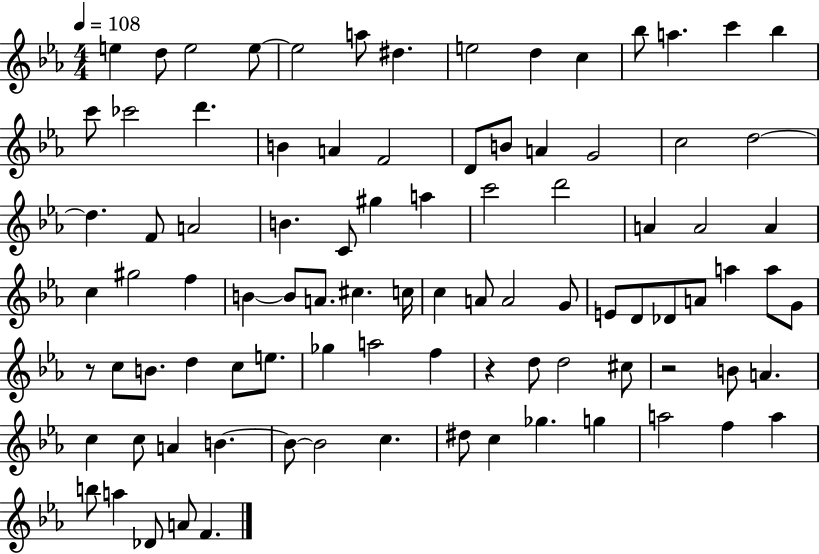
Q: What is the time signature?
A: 4/4